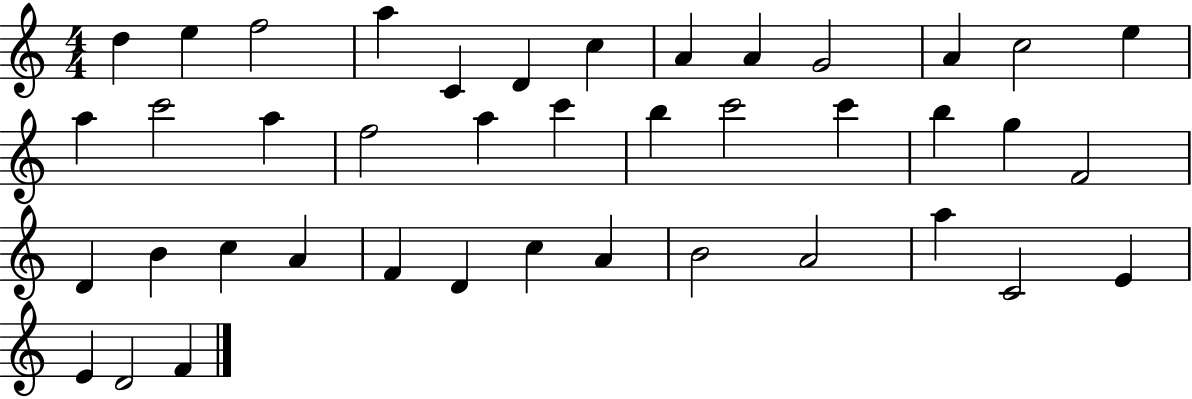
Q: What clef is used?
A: treble